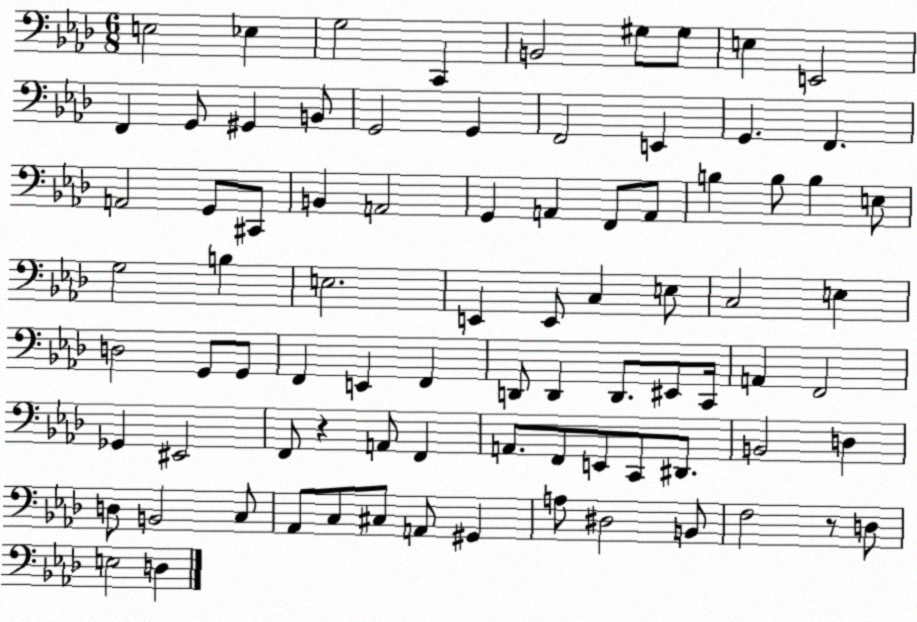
X:1
T:
M:6/8
L:1/8
K:Ab clef=bass
=E,4 _E,2 | G,4 C,,2 | =B,,4 ^G, ^G, | =E,2 =E,,4 |
F,,2 G,, ^G,,2 =B,, | G,,4 G,,2 | F,,4 =E,,2 | G,,3 F,,3 |
=A,,4 G,, ^C,, | =B,,2 =A,,4 | G,,2 =A,,2 F,, =A,, | =B,2 =B, =B,2 =E, |
G,4 =B,2 | =E,6 | =E,,2 =E,, C,2 =E, | C,4 =E,2 |
=D,4 G,, G,, | F,,2 =E,,2 F,,2 | =D,, =D,,2 =D,,3/2 ^E,, C,,/2 | =A,,2 F,,4 |
_G,,2 ^E,,4 | F,, z2 =A,, F,,2 | =A,,3/2 F,, =E,, C,, ^D,,3/2 | =B,,4 =D,2 |
=D, =B,,4 C, | A,, C, ^C, =A,, ^G,,2 | =A, ^D,4 =B,, | F,4 z =D, |
=E,4 =D,2 |]